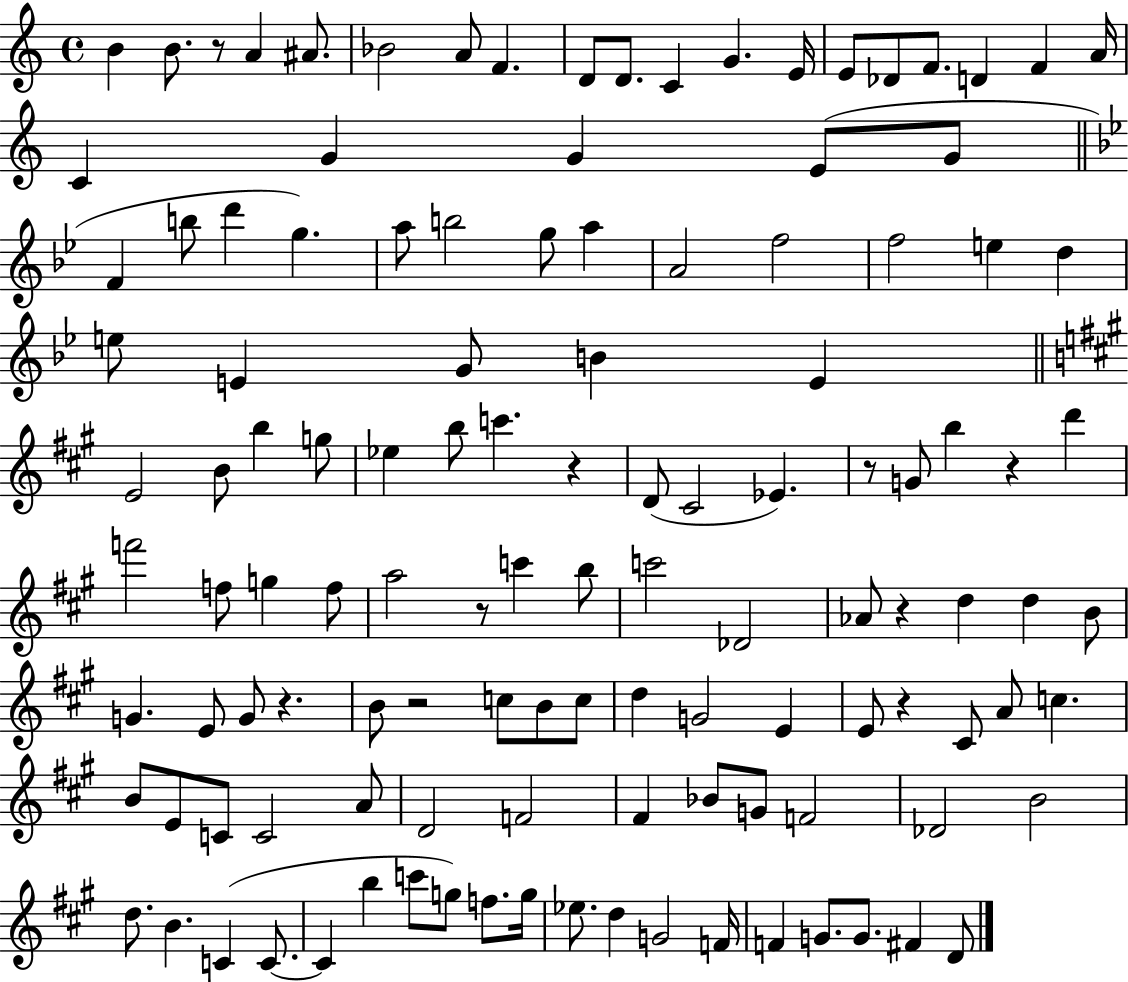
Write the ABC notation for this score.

X:1
T:
M:C
L:1/8
K:C
B2 B3/2 z A2 ^A3/2 | _B4 A F3 | D D3/2 C2 G3 E/2 | E _D F3/2 =D2 F2 A/2 |
C2 G2 G2 (E G ||
K:Gm
F2 =b d'2 g3) | a =b4 g a2 | A4 f4 | f4 =e2 d2 |
=e =E2 G =B2 =E2 ||
K:A
E4 B b2 =g | _e2 b =c'3 z2 | (D C4 _E3) | z =G b2 z2 d'2 |
=f'4 =f =g2 =f | a4 z =c'2 b | =c'4 _D4 | _A z2 d2 d2 B |
=G3 E =G z3 | B z4 =c B =c | d2 =G4 E2 | E z2 C A =c3 |
B E =C =C4 A | D4 =F4 | F2 _B =G =F4 | _D4 B4 |
d3/2 B3 (=C2 =C3/2- | =C2 b2 =c' =g) =f3/2 =g/2 | _e3/2 d2 =G4 =F/2 | =F2 =G3/2 =G3/2 ^F2 D |]